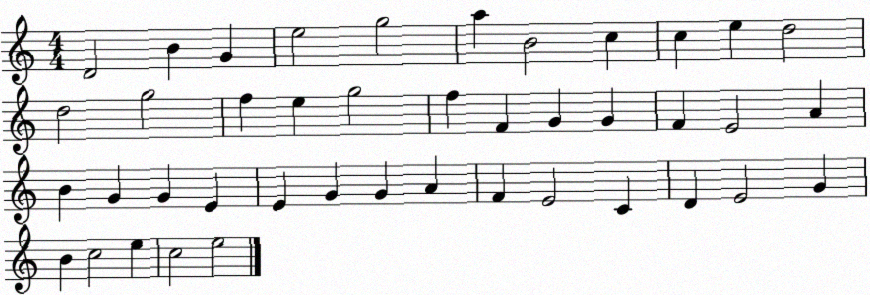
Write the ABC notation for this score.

X:1
T:
M:4/4
L:1/8
K:C
D4 B2 G2 | e4 g4 | a2 B4 c2 | c2 e2 d4 |
d4 g4 | f2 e2 g4 | f2 F2 G2 G2 | F2 E4 A2 |
B2 G2 G2 E2 | E2 G2 G2 A2 | F2 E4 C2 | D2 E4 G2 |
B2 c4 e2 | c4 e4 |]